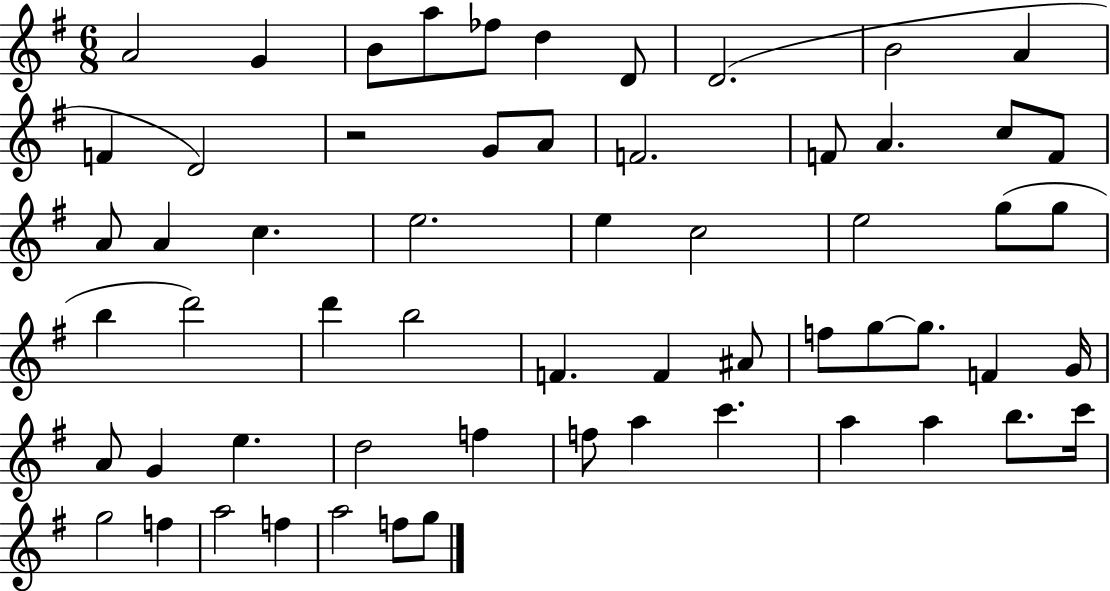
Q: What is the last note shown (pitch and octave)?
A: G5